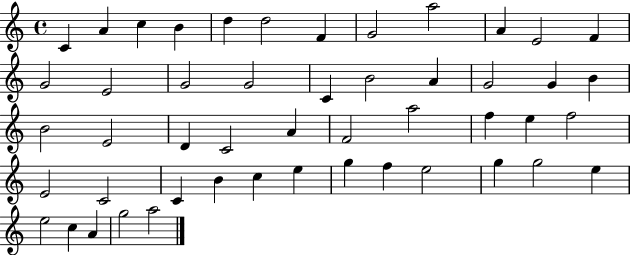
C4/q A4/q C5/q B4/q D5/q D5/h F4/q G4/h A5/h A4/q E4/h F4/q G4/h E4/h G4/h G4/h C4/q B4/h A4/q G4/h G4/q B4/q B4/h E4/h D4/q C4/h A4/q F4/h A5/h F5/q E5/q F5/h E4/h C4/h C4/q B4/q C5/q E5/q G5/q F5/q E5/h G5/q G5/h E5/q E5/h C5/q A4/q G5/h A5/h